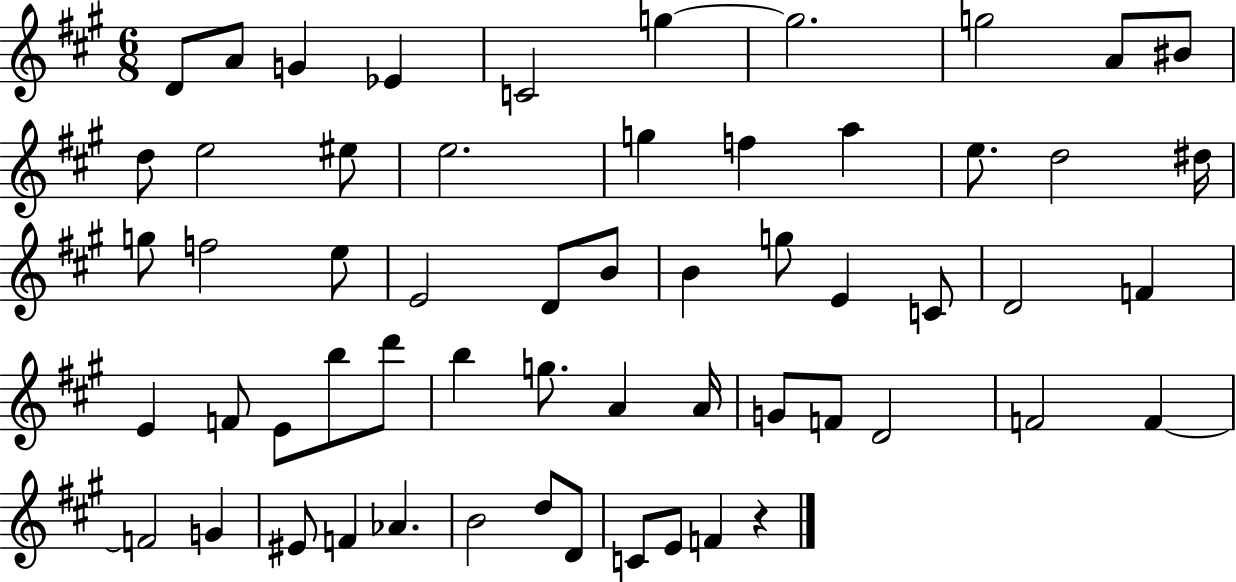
D4/e A4/e G4/q Eb4/q C4/h G5/q G5/h. G5/h A4/e B#4/e D5/e E5/h E#5/e E5/h. G5/q F5/q A5/q E5/e. D5/h D#5/s G5/e F5/h E5/e E4/h D4/e B4/e B4/q G5/e E4/q C4/e D4/h F4/q E4/q F4/e E4/e B5/e D6/e B5/q G5/e. A4/q A4/s G4/e F4/e D4/h F4/h F4/q F4/h G4/q E#4/e F4/q Ab4/q. B4/h D5/e D4/e C4/e E4/e F4/q R/q